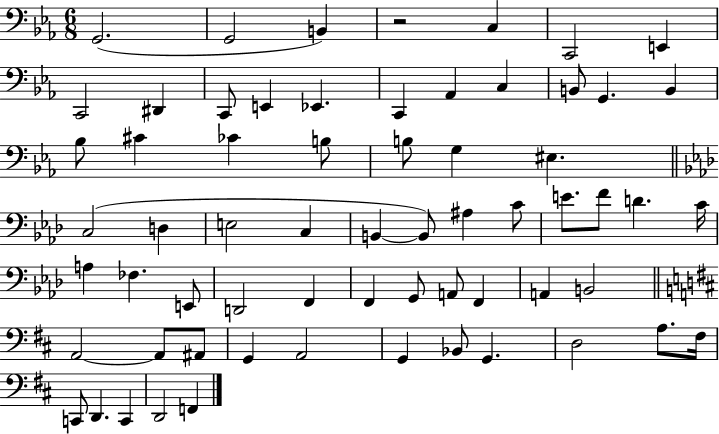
{
  \clef bass
  \numericTimeSignature
  \time 6/8
  \key ees \major
  g,2.( | g,2 b,4) | r2 c4 | c,2 e,4 | \break c,2 dis,4 | c,8 e,4 ees,4. | c,4 aes,4 c4 | b,8 g,4. b,4 | \break bes8 cis'4 ces'4 b8 | b8 g4 eis4. | \bar "||" \break \key aes \major c2( d4 | e2 c4 | b,4~ b,8) ais4 c'8 | e'8. f'8 d'4. c'16 | \break a4 fes4. e,8 | d,2 f,4 | f,4 g,8 a,8 f,4 | a,4 b,2 | \break \bar "||" \break \key d \major a,2~ a,8 ais,8 | g,4 a,2 | g,4 bes,8 g,4. | d2 a8. fis16 | \break c,8 d,4. c,4 | d,2 f,4 | \bar "|."
}